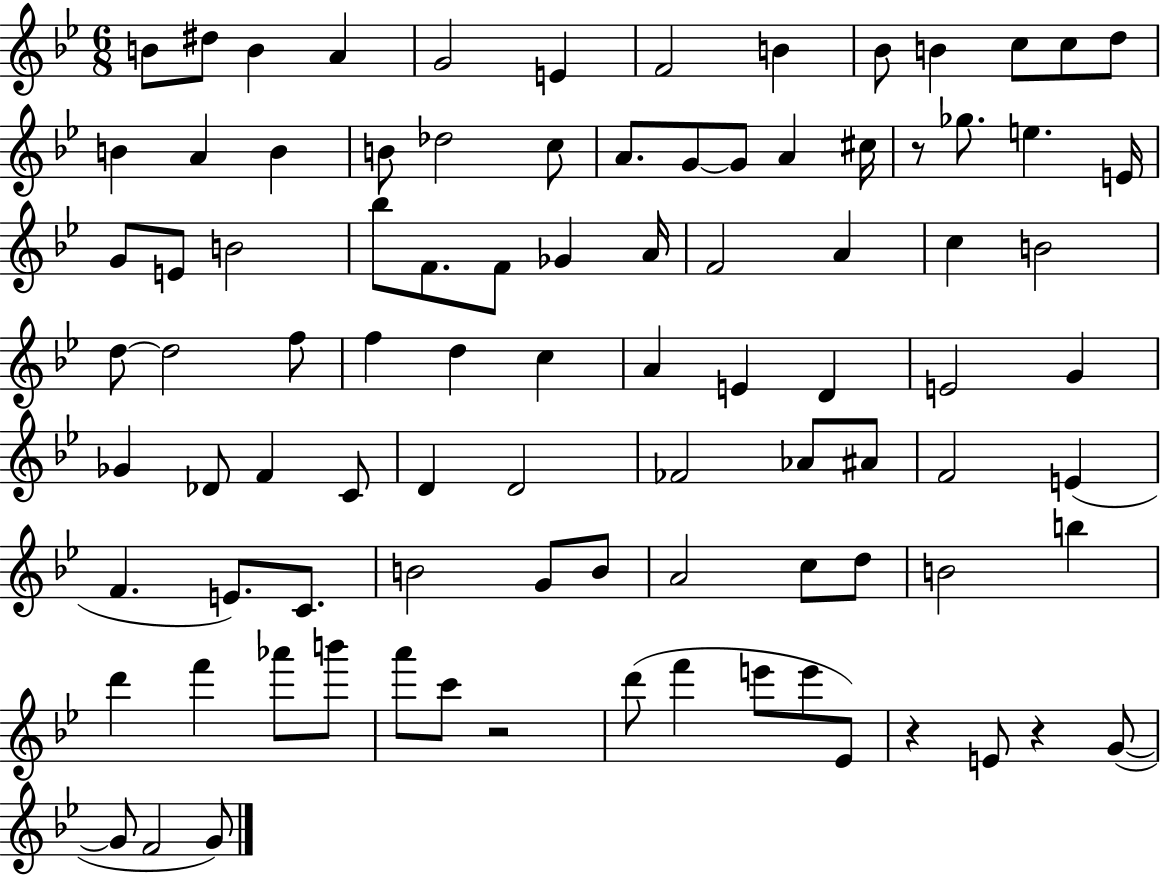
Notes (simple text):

B4/e D#5/e B4/q A4/q G4/h E4/q F4/h B4/q Bb4/e B4/q C5/e C5/e D5/e B4/q A4/q B4/q B4/e Db5/h C5/e A4/e. G4/e G4/e A4/q C#5/s R/e Gb5/e. E5/q. E4/s G4/e E4/e B4/h Bb5/e F4/e. F4/e Gb4/q A4/s F4/h A4/q C5/q B4/h D5/e D5/h F5/e F5/q D5/q C5/q A4/q E4/q D4/q E4/h G4/q Gb4/q Db4/e F4/q C4/e D4/q D4/h Fb4/h Ab4/e A#4/e F4/h E4/q F4/q. E4/e. C4/e. B4/h G4/e B4/e A4/h C5/e D5/e B4/h B5/q D6/q F6/q Ab6/e B6/e A6/e C6/e R/h D6/e F6/q E6/e E6/e Eb4/e R/q E4/e R/q G4/e G4/e F4/h G4/e